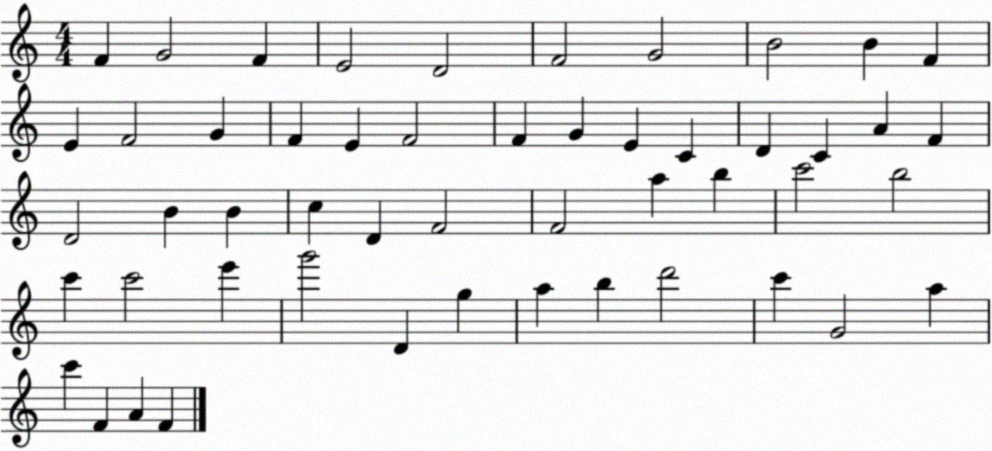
X:1
T:
M:4/4
L:1/8
K:C
F2 G4 F2 | E4 D4 | F4 G4 | B4 B2 F2 |
E2 F4 G2 | F2 E2 F4 | F2 G2 E2 C2 | D2 C2 A2 F2 |
D4 B2 B2 | c2 D2 F4 | F4 a2 b2 | c'4 b4 |
c'2 c'4 e'2 | g'4 D2 g2 | a2 b2 d'4 | c'2 G4 a2 |
c'2 F2 A2 F2 |]